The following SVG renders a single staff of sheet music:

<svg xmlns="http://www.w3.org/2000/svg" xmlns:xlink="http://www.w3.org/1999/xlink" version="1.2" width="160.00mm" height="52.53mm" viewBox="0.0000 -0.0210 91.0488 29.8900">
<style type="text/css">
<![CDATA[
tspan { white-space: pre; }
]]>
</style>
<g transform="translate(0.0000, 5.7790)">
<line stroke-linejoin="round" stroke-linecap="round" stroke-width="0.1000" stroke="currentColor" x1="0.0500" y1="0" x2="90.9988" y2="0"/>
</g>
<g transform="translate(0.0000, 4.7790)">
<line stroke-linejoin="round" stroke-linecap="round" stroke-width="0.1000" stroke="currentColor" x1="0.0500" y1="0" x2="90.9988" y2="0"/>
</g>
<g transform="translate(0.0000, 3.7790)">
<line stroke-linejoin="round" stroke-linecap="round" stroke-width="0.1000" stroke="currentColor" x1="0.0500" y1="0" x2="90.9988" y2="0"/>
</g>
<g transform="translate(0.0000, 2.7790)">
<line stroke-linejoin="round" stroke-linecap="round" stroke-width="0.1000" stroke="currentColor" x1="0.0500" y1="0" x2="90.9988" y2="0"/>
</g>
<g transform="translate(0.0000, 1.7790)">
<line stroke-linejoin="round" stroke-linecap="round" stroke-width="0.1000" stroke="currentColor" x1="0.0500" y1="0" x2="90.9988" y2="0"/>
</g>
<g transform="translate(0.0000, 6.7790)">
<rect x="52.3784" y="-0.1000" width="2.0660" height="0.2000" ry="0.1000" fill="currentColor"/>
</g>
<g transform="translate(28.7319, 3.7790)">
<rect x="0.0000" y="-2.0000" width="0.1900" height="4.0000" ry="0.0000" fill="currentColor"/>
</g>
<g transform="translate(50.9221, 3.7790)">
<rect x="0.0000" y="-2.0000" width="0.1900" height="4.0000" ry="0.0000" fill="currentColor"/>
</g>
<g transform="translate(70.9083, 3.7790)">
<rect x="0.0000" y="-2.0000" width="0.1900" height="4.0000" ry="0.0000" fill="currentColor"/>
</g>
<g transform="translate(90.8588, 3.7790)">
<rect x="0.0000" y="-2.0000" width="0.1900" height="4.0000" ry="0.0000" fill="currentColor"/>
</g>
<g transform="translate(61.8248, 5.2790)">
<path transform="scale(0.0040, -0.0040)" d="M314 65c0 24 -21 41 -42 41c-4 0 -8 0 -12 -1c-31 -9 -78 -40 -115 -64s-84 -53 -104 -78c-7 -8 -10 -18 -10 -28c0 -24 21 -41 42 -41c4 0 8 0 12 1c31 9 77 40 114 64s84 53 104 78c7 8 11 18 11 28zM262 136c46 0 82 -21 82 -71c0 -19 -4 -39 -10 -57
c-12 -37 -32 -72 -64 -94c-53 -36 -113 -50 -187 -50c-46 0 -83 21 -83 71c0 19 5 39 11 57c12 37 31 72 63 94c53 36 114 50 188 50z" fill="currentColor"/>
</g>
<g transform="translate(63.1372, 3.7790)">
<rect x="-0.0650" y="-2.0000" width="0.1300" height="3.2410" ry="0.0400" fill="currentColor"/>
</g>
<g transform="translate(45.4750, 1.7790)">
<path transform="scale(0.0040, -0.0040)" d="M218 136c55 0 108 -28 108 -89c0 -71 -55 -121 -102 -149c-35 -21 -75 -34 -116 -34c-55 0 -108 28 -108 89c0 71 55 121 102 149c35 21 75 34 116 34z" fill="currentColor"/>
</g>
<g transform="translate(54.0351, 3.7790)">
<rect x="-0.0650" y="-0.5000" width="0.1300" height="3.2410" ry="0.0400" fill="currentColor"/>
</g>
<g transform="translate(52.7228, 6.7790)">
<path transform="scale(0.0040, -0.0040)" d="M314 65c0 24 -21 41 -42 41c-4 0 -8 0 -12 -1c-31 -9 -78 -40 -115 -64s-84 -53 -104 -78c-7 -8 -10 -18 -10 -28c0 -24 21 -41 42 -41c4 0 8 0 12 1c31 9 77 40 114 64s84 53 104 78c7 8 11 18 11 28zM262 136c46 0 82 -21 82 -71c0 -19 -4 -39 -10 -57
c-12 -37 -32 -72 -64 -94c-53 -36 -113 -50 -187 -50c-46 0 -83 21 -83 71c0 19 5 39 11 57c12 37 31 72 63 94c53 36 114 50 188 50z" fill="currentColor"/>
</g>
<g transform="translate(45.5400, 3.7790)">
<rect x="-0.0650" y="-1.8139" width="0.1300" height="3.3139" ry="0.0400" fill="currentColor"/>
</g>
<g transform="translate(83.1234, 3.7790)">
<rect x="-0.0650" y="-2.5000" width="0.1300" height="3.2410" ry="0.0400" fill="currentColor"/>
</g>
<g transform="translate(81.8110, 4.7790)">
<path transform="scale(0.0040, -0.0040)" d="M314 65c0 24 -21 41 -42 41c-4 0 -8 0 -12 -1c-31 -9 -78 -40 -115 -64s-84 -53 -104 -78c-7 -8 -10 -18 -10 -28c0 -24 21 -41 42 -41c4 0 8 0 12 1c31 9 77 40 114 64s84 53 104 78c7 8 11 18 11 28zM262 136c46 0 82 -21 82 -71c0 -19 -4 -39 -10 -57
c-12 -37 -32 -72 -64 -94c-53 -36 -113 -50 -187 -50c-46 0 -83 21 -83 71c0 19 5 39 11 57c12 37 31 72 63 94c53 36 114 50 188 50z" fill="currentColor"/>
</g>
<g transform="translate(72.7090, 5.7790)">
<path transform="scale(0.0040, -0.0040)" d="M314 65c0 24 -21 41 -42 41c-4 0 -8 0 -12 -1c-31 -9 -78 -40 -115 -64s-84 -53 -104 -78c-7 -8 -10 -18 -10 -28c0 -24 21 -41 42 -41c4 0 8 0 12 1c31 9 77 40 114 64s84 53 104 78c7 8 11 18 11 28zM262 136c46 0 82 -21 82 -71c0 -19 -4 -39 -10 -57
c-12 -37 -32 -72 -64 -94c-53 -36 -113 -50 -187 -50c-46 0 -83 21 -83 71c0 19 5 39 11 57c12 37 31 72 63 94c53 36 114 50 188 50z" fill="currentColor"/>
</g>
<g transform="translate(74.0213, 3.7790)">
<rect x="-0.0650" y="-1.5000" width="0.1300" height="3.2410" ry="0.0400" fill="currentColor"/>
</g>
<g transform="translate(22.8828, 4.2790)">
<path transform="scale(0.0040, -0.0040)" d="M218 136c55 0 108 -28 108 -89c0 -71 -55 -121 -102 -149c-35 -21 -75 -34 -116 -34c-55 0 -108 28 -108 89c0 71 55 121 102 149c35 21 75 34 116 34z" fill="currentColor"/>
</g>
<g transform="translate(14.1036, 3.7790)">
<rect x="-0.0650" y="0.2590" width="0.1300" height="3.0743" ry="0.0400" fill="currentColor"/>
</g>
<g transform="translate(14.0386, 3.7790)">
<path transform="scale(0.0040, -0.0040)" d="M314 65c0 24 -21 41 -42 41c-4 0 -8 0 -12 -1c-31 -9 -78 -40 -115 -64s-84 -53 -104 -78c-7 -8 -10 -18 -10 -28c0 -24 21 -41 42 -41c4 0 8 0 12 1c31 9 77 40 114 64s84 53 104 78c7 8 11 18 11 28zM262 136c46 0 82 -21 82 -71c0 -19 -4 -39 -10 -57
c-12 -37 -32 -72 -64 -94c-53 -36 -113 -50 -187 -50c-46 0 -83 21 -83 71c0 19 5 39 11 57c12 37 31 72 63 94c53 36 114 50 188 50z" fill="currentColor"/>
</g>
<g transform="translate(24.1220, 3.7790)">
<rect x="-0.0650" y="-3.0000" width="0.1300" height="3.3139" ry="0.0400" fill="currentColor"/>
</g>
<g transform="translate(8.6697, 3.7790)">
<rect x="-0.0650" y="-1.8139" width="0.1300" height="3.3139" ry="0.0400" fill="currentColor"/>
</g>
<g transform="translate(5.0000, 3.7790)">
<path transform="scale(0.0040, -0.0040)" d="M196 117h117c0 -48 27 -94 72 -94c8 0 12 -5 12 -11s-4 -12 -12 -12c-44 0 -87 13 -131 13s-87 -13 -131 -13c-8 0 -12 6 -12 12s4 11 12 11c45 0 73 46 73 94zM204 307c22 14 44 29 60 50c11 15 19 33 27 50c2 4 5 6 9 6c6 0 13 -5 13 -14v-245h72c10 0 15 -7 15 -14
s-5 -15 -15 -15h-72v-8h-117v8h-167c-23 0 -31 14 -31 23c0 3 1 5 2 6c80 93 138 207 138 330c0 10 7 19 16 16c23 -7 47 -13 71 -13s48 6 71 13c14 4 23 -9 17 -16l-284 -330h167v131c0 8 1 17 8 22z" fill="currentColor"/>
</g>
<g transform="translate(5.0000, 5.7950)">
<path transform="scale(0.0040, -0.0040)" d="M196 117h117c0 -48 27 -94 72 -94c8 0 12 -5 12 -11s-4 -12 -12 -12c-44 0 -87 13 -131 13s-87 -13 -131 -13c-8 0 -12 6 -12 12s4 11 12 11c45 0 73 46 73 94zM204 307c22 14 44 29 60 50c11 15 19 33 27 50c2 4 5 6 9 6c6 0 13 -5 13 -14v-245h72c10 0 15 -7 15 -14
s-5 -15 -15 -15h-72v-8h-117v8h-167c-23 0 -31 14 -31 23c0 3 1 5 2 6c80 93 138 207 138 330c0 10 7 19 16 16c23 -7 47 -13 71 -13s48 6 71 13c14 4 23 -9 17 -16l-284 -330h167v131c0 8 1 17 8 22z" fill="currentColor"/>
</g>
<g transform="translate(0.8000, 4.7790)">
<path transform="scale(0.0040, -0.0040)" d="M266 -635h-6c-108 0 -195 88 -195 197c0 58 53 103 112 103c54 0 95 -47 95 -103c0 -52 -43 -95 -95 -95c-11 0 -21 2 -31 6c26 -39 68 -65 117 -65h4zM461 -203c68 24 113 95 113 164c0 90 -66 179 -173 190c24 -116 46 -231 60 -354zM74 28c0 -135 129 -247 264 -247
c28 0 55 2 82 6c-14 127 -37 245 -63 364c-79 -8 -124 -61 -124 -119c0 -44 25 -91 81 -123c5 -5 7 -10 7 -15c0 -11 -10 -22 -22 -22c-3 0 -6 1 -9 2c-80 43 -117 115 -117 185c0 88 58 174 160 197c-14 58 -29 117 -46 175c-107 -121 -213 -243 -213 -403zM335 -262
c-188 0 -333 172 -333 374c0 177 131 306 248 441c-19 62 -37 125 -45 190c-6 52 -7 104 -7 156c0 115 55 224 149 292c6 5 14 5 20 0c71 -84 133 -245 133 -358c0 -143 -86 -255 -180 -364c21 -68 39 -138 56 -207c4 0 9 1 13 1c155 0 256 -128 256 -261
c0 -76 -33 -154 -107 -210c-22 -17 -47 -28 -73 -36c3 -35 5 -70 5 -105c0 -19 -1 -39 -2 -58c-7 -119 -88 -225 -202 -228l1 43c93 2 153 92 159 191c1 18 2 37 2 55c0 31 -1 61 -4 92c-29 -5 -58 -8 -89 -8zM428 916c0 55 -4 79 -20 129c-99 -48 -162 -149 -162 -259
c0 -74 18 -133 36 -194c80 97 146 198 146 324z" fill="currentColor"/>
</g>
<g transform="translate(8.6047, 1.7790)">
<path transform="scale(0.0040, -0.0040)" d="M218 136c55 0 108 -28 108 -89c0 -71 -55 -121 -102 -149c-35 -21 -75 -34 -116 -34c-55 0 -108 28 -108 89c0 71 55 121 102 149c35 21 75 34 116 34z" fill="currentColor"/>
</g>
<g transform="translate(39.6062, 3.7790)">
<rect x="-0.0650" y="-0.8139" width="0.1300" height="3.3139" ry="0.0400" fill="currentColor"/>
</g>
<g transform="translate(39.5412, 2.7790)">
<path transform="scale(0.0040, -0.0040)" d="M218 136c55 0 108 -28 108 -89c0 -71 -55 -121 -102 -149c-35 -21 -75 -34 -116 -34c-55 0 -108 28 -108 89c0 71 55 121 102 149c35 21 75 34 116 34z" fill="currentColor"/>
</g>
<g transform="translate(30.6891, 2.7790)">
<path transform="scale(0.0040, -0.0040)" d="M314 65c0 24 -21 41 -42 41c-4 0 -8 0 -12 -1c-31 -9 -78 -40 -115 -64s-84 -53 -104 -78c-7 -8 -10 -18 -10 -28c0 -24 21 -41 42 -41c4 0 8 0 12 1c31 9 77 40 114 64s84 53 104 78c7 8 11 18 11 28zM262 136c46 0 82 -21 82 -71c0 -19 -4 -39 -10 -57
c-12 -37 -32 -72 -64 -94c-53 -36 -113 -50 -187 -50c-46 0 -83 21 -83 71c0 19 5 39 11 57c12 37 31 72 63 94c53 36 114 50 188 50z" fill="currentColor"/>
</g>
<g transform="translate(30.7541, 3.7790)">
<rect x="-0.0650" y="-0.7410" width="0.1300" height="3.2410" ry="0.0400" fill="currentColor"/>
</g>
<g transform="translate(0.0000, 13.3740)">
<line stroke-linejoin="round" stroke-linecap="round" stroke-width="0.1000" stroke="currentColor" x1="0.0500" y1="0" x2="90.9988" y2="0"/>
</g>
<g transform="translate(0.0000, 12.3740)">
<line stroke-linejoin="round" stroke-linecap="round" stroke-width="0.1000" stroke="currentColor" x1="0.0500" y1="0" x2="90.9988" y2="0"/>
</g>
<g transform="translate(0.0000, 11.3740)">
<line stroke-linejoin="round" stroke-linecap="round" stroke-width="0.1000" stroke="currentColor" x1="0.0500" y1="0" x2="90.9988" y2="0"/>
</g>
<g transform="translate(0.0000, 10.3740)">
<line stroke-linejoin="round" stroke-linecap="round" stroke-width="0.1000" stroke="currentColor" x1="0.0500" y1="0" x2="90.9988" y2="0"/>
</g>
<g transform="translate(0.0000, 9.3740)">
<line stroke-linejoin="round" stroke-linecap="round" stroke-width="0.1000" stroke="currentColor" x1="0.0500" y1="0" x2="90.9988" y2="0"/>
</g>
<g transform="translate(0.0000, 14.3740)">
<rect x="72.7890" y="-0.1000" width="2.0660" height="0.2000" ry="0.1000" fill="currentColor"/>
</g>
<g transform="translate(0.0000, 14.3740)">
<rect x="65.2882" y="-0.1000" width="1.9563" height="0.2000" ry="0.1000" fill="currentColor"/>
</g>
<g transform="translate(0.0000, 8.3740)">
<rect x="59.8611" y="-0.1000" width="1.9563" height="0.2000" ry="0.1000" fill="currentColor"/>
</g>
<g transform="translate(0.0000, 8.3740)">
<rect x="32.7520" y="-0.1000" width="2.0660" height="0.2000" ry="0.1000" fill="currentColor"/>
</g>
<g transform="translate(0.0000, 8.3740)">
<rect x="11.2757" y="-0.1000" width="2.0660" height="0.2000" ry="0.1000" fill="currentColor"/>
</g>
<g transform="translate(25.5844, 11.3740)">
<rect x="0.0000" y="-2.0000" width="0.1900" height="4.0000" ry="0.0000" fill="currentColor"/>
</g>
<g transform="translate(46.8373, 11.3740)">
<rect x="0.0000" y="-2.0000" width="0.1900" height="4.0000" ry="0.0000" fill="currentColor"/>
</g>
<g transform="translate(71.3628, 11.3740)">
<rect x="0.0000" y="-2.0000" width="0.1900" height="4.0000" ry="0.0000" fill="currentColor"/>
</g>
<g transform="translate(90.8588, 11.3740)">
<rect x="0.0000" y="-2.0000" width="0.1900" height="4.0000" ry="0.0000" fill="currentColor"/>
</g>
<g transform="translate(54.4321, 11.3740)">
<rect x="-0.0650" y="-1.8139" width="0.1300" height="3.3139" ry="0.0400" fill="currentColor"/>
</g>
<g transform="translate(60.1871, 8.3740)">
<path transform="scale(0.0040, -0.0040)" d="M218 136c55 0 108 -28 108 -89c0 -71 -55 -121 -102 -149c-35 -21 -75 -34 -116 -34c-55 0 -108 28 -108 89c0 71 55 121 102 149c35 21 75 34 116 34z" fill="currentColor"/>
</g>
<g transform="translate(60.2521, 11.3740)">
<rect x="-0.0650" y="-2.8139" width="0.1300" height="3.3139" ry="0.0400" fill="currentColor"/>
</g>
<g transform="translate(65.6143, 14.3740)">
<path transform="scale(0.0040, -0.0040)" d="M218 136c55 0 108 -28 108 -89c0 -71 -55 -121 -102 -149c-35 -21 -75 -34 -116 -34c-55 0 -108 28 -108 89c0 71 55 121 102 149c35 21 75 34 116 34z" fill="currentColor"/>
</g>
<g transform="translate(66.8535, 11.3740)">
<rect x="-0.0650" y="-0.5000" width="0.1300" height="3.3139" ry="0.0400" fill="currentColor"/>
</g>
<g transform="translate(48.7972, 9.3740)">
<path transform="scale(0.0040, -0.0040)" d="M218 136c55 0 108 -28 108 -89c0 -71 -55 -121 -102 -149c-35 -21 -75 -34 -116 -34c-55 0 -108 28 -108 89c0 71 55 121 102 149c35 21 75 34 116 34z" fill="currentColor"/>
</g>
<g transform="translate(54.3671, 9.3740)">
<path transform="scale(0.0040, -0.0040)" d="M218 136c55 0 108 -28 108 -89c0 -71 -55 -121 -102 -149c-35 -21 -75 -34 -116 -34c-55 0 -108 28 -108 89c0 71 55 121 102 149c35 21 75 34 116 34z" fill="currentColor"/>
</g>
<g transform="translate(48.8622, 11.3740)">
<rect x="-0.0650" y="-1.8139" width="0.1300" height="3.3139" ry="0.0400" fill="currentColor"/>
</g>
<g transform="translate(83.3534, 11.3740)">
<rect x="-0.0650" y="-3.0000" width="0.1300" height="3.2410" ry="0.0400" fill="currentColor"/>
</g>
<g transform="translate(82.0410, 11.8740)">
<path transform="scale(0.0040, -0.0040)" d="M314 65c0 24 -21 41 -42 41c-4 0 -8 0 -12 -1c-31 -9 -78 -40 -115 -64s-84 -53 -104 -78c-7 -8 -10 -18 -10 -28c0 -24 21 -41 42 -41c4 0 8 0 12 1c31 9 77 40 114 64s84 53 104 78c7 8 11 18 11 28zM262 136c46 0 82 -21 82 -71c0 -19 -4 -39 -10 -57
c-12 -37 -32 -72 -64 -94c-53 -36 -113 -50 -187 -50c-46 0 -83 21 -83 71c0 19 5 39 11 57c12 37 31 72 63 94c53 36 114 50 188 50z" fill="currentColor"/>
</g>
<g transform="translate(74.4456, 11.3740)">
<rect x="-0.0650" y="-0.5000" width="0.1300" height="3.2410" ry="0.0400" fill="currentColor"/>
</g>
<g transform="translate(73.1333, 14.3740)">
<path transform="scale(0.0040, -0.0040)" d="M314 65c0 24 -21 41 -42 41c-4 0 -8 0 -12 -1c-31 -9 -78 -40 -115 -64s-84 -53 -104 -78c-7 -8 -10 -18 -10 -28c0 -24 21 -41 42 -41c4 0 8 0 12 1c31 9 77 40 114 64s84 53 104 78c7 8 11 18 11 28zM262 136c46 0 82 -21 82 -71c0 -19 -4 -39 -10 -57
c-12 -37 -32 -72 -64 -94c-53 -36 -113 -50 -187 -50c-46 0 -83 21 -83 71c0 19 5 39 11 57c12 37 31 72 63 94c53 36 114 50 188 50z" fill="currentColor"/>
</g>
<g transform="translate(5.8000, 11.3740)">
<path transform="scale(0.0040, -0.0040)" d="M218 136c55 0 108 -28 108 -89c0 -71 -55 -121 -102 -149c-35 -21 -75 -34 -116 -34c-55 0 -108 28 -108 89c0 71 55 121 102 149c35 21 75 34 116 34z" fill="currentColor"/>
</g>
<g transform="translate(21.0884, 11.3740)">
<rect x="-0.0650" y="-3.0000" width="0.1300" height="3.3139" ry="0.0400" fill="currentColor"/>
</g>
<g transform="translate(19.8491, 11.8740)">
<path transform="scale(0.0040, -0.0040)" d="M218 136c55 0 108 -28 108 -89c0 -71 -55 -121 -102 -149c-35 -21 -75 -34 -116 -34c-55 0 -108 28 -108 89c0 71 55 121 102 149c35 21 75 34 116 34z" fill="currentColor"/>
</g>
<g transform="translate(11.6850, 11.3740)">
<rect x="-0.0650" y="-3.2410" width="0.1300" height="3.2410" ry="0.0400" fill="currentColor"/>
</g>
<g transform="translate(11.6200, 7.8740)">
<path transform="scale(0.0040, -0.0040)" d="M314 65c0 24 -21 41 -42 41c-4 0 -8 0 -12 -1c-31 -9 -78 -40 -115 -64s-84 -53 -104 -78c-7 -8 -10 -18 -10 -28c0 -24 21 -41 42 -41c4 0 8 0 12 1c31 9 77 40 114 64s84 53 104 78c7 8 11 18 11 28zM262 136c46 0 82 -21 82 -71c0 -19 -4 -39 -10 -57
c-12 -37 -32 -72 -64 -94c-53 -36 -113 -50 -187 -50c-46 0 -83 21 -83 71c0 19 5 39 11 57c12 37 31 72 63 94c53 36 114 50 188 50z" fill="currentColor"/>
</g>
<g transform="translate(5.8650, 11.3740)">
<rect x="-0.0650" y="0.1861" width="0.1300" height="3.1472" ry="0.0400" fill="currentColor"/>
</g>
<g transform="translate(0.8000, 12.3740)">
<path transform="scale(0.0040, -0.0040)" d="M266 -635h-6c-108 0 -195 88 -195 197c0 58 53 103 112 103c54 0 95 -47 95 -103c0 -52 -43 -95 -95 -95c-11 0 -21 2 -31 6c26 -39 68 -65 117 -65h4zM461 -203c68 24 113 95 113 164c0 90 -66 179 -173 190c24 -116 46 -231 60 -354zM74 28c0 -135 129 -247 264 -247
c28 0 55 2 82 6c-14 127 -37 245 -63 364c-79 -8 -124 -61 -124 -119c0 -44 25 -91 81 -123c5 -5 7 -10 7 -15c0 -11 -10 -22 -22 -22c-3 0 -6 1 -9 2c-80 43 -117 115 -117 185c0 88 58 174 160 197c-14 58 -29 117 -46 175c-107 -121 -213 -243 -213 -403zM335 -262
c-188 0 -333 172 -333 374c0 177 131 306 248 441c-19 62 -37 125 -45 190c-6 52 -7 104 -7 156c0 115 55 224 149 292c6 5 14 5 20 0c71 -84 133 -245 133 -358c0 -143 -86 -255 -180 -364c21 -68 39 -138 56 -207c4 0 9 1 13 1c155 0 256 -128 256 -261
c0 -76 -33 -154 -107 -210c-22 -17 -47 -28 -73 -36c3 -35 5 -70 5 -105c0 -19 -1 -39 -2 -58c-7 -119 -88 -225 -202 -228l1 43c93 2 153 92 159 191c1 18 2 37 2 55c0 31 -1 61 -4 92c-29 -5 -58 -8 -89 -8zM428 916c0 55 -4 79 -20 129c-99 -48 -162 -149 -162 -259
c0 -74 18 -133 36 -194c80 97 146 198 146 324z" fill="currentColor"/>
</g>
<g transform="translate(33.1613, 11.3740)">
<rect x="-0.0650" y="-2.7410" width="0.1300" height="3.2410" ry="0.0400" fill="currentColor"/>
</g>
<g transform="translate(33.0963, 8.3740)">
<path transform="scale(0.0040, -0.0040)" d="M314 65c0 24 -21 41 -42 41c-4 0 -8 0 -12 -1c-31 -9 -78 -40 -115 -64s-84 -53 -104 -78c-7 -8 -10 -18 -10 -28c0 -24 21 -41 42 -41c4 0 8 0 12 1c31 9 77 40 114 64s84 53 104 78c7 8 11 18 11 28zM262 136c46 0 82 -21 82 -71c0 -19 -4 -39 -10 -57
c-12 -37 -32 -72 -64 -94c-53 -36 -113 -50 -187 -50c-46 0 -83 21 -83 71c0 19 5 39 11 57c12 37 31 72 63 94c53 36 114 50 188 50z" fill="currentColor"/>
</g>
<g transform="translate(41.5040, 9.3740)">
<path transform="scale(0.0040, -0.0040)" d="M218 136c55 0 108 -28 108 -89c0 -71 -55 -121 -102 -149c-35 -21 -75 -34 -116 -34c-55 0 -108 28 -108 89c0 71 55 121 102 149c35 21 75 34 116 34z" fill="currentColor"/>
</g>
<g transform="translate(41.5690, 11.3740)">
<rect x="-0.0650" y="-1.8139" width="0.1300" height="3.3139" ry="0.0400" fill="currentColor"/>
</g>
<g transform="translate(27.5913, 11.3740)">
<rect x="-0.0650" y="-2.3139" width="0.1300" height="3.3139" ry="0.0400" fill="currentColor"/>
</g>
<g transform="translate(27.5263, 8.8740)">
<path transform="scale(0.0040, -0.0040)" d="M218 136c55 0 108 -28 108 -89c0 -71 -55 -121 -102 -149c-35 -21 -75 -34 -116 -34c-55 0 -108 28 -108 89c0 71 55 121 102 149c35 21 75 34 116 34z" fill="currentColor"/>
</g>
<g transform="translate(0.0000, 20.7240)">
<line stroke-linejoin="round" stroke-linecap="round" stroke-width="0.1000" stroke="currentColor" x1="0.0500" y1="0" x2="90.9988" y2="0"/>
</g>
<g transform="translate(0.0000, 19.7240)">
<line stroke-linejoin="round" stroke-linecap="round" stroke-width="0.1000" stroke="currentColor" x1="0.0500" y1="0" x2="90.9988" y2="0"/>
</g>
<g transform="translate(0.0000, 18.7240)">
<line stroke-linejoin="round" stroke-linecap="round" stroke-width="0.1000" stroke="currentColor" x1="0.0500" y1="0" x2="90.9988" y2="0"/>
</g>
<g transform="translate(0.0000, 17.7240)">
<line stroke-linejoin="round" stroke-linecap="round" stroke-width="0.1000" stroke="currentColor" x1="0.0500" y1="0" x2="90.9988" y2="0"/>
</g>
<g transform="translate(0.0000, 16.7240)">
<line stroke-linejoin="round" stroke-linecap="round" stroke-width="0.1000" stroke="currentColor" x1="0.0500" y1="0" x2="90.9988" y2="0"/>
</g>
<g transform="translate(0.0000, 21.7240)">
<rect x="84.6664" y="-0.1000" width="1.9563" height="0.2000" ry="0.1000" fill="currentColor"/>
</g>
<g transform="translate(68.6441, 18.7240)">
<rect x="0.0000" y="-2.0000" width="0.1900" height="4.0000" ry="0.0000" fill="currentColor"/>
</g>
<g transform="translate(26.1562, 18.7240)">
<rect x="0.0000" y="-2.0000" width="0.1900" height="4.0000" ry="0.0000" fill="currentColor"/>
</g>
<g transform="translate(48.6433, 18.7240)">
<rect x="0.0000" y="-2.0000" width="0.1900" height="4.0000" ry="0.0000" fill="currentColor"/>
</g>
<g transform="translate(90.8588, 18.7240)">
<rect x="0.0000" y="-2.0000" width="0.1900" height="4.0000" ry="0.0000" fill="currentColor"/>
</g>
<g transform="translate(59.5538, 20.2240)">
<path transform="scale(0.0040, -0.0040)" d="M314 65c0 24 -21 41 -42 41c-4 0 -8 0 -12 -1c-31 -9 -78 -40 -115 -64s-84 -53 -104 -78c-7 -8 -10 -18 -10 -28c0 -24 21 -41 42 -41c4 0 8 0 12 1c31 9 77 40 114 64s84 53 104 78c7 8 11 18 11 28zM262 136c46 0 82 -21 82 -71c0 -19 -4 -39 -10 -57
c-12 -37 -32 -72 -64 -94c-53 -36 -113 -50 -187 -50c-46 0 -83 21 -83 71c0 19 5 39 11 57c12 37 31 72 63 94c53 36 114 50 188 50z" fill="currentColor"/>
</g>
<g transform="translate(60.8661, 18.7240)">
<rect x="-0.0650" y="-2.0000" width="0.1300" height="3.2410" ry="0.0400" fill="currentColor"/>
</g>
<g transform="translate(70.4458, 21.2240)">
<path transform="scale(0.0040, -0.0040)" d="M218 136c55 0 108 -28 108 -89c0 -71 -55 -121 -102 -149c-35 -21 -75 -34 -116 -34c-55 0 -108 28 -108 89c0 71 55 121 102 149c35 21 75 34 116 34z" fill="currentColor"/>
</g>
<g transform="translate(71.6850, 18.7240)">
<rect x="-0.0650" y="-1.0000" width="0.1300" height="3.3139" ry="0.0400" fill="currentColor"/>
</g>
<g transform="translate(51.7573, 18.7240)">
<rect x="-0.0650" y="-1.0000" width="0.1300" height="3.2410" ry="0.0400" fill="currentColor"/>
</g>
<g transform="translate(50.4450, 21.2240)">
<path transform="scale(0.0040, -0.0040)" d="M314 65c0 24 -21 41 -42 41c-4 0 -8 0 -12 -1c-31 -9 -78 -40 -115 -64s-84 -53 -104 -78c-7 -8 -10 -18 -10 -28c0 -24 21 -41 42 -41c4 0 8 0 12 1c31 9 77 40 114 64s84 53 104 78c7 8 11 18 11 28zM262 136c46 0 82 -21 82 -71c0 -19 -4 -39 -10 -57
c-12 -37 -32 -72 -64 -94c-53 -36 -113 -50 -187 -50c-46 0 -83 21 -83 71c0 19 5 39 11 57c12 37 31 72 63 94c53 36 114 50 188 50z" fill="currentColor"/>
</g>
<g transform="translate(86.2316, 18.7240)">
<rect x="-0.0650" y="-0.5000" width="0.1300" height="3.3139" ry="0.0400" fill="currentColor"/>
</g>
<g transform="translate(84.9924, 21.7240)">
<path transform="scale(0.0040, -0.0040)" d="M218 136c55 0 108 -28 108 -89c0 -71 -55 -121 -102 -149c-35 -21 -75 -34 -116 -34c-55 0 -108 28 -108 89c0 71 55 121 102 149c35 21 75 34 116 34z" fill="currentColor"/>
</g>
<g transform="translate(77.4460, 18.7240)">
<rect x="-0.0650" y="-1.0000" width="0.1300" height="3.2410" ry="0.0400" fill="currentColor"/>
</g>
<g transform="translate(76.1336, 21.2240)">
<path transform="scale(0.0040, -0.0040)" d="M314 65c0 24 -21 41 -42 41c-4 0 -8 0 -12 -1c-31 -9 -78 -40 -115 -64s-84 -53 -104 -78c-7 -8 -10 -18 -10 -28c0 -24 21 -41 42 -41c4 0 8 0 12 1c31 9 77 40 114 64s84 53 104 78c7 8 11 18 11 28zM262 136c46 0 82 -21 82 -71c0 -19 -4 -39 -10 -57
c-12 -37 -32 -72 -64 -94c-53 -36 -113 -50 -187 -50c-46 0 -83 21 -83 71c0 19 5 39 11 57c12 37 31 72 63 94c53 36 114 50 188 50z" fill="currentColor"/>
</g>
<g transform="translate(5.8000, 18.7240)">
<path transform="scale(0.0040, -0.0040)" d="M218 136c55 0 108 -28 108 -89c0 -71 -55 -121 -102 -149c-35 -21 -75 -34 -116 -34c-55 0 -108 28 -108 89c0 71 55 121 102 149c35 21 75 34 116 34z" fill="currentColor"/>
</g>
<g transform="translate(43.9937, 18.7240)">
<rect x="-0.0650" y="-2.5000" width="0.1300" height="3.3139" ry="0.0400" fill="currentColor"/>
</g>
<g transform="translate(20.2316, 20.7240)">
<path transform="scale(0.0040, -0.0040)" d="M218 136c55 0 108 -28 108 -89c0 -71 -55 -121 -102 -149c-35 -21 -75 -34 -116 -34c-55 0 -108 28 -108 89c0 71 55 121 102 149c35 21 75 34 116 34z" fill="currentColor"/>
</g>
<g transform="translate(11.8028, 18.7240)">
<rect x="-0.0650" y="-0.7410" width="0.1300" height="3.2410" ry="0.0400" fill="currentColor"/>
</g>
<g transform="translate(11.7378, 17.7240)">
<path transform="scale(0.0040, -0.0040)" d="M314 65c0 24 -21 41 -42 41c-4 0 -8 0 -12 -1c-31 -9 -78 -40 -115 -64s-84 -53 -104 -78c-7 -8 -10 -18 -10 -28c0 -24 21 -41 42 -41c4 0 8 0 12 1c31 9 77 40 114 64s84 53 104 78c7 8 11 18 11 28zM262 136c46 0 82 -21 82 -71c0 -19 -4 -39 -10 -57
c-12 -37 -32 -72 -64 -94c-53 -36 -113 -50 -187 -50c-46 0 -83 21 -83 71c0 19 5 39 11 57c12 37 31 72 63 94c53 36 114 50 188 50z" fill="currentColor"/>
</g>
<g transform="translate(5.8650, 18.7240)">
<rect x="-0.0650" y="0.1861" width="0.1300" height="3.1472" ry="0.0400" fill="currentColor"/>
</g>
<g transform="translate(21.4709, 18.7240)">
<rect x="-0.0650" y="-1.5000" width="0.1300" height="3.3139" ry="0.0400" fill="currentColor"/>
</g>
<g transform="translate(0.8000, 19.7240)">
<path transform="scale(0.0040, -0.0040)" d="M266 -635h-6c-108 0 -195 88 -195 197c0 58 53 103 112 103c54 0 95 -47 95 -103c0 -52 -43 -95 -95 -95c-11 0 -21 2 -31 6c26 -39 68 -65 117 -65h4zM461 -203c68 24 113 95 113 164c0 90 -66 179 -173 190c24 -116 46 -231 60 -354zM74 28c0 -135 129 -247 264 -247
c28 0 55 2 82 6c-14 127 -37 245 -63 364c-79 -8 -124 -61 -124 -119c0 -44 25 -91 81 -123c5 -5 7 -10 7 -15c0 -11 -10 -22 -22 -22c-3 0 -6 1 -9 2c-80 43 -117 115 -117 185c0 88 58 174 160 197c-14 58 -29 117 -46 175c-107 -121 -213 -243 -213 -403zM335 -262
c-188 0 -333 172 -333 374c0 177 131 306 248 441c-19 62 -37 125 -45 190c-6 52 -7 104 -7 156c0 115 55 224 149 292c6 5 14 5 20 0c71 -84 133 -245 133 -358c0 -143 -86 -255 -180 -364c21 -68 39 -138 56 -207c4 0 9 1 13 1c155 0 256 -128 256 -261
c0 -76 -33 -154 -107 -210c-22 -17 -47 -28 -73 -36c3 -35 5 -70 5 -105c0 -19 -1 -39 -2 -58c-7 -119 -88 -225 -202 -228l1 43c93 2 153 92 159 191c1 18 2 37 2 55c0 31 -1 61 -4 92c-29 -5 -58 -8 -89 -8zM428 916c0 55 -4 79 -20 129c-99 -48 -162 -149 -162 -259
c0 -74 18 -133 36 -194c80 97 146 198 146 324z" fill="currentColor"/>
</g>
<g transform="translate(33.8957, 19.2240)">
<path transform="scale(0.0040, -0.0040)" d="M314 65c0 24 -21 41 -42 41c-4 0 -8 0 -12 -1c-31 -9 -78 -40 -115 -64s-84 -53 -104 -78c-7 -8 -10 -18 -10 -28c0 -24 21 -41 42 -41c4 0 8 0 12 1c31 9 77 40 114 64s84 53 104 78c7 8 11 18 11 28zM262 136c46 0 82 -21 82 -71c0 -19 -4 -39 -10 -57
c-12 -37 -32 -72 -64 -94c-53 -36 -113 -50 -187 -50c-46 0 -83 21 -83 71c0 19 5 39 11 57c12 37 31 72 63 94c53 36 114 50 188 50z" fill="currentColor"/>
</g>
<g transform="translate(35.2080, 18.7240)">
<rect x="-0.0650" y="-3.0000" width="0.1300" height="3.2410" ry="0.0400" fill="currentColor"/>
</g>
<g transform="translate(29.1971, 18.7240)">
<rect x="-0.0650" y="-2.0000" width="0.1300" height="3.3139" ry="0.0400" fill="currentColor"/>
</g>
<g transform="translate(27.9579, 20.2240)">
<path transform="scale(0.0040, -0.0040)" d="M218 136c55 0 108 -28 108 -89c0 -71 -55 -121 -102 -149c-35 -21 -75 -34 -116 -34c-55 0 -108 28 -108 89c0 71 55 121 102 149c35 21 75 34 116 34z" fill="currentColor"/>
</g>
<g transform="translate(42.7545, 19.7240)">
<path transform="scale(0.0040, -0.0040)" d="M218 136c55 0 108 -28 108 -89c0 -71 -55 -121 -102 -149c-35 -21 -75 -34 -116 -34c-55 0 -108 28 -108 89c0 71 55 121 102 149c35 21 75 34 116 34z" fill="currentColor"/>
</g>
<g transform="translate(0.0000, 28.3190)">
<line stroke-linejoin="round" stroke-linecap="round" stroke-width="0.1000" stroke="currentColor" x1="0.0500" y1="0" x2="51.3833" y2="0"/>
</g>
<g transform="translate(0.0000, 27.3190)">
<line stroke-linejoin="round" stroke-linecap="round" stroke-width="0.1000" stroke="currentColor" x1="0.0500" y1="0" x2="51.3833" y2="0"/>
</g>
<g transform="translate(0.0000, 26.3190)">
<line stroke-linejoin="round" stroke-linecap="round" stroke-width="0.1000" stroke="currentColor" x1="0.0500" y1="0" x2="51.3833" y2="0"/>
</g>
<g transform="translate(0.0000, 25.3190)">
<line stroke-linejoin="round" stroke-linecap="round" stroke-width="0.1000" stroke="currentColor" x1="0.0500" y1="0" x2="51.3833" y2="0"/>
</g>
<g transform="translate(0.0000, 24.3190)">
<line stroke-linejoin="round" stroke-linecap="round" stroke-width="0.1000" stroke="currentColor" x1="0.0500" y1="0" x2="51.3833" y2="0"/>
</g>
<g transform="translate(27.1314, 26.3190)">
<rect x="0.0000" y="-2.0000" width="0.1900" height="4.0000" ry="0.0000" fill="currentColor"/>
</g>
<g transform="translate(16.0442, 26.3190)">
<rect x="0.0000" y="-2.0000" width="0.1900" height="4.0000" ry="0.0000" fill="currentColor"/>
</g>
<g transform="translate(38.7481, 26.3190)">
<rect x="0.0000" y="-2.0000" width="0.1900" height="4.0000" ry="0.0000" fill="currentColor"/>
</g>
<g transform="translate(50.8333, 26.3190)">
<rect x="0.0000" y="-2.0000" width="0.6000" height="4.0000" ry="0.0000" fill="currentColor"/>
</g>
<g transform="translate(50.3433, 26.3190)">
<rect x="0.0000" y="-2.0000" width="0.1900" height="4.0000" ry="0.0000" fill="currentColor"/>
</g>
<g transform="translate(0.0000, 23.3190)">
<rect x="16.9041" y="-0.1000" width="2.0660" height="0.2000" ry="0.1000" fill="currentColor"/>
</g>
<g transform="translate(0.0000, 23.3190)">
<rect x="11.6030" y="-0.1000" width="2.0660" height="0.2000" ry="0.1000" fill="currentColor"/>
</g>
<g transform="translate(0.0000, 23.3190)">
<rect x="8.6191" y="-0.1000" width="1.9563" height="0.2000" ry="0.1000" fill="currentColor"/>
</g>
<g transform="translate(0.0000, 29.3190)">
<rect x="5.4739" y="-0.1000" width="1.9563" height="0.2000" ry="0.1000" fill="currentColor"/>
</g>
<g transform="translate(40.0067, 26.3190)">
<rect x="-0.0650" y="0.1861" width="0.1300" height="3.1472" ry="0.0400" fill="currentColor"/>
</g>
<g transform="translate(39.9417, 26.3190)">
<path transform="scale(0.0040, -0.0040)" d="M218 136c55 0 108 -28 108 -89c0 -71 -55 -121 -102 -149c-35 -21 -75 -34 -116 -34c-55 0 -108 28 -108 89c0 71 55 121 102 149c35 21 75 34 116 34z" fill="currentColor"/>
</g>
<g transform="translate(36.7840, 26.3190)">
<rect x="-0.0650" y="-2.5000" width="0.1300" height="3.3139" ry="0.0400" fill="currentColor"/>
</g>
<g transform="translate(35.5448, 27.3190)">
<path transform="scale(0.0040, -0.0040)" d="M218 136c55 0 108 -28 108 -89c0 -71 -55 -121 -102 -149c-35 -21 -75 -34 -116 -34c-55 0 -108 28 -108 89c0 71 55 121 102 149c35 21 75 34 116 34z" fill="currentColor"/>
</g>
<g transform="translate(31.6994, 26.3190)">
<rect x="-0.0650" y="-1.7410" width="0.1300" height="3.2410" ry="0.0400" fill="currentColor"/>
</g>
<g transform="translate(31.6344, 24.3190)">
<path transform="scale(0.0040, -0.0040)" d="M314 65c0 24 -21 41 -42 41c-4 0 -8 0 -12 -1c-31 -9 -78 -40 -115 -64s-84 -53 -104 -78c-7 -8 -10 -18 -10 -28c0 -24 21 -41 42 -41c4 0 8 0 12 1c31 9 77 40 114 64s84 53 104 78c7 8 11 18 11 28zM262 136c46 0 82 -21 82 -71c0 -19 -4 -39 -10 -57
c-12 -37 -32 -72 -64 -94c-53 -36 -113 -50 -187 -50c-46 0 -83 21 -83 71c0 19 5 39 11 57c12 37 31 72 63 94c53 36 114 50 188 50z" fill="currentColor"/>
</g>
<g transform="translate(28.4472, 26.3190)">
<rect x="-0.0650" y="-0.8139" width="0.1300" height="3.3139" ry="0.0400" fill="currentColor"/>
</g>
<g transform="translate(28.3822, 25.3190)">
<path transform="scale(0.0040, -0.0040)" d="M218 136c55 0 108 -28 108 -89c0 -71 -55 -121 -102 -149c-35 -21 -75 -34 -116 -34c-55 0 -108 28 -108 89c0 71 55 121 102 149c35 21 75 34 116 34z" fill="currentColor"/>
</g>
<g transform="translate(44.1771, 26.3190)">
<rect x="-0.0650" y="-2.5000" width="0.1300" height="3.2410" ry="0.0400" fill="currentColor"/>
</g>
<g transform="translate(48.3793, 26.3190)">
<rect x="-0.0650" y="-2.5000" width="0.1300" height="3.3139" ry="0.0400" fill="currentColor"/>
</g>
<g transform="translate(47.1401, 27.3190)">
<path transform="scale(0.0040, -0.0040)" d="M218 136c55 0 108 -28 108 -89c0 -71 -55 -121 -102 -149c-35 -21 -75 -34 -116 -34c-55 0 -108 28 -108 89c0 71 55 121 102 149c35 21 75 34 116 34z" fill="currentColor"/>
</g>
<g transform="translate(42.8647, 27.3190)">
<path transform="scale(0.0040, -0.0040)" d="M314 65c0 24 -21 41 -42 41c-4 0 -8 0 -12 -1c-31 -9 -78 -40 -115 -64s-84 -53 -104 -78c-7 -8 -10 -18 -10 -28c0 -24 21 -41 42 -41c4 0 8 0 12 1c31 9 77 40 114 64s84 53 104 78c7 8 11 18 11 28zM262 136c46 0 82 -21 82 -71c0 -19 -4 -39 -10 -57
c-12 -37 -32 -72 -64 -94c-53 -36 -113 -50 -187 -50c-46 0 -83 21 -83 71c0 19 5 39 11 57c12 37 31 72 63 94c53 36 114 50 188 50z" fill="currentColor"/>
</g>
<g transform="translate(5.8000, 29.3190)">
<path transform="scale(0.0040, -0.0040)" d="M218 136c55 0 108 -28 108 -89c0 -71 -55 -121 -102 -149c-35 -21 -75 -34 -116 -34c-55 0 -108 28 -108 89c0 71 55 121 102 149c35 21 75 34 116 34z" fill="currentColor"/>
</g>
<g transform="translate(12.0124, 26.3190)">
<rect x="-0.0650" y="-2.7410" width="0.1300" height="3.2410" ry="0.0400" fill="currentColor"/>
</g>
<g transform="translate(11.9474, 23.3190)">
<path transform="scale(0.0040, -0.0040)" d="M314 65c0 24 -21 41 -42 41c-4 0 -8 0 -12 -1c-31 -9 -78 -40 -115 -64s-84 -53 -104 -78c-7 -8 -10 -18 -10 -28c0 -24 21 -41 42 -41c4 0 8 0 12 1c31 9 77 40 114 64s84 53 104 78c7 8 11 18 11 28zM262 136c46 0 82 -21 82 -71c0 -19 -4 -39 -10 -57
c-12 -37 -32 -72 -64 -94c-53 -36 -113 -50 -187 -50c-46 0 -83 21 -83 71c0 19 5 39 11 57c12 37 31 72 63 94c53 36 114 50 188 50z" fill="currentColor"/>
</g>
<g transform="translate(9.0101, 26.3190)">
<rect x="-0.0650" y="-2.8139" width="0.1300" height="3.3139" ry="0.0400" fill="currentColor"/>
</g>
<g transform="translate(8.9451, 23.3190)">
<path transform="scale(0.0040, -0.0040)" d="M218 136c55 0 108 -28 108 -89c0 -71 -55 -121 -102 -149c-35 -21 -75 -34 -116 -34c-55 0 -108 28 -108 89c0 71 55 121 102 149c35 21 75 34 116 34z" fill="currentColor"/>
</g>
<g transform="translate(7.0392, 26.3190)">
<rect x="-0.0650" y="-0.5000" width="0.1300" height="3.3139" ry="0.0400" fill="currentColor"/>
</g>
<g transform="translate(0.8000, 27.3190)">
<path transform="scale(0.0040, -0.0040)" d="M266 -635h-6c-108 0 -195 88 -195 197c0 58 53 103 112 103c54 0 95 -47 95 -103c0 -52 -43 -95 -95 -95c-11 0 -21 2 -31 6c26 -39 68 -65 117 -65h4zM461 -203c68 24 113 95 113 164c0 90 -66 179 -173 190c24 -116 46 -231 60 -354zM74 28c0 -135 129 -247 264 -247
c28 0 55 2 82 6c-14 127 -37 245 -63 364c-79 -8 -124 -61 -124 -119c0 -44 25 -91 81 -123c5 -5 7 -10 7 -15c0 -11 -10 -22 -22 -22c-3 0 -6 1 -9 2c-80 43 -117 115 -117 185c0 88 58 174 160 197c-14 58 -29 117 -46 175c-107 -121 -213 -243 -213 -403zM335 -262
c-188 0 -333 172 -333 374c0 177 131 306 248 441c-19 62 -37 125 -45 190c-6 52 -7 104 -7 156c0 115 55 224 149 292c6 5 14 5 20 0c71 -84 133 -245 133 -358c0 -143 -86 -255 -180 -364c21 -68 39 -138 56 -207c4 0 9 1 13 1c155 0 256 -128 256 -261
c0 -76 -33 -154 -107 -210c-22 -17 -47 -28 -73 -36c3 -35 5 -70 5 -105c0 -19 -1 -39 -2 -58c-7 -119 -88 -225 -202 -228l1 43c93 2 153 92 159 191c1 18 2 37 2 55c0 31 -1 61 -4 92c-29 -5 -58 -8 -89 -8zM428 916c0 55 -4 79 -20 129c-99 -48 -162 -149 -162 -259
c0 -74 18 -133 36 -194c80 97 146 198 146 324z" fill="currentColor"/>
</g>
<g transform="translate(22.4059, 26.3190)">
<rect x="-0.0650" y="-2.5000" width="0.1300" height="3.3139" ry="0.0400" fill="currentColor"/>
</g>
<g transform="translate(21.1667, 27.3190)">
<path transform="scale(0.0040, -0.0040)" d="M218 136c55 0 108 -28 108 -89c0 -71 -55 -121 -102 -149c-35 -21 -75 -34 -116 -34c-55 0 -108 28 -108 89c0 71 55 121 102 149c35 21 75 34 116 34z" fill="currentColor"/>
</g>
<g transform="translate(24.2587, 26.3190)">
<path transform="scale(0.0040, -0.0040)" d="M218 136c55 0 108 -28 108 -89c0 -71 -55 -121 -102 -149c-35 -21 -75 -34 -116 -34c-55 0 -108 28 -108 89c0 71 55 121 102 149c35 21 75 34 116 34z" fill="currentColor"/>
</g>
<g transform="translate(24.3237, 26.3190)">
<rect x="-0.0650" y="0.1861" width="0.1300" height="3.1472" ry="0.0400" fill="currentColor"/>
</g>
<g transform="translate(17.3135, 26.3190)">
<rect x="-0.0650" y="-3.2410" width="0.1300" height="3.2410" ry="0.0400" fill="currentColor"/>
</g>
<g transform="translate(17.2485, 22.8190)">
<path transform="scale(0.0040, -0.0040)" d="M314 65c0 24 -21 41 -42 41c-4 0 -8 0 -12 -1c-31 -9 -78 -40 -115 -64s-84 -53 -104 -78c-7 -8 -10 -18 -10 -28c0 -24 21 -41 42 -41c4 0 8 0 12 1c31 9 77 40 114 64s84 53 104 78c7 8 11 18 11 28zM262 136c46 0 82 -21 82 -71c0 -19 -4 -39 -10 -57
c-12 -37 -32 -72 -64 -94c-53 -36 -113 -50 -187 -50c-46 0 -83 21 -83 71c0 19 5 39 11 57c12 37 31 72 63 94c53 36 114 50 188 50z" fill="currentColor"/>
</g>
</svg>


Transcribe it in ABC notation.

X:1
T:
M:4/4
L:1/8
K:C
f2 B4 A2 | d4 d2 f2 | C4 F4 | E4 G4 |
B2 b4 A2 | g2 a4 f2 | f2 f2 a2 C2 | C4 A4 |
B2 d4 E2 | F2 A4 G2 | D4 F4 | D2 D4 C2 |
C2 a2 a4 | b4 G2 B2 | d2 f4 G2 | B2 G4 G2 |]